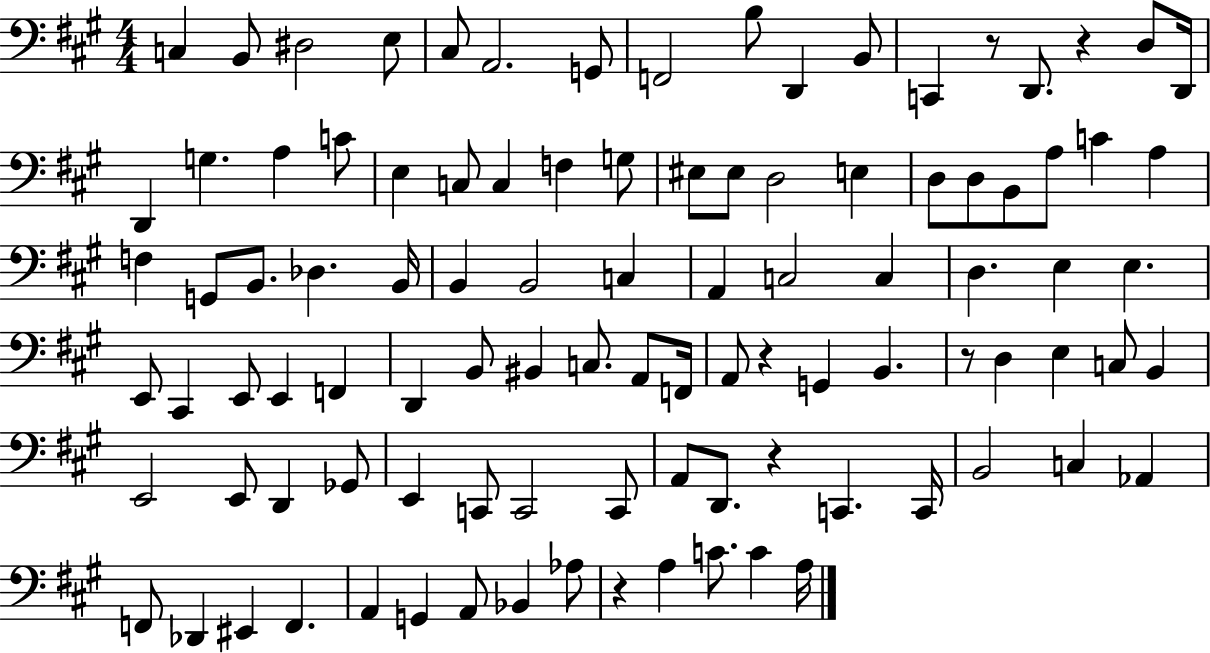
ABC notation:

X:1
T:
M:4/4
L:1/8
K:A clef=bass
=C,2 B,, ^D,4 E, | C, A,,6 =G,, | =F,,4 B, D,,2 B,, | =C,,2 z D,,3/2 z2 D, D,,/2 |
D,,2 =G,3 A,2 =C | E,2 =C, =C,2 =F,2 =G, | ^E, ^E, D,4 =E,2 | D, D, B,, A, =C2 A,2 |
=F,2 =G,, B,,3/2 _D,3 B,,/2 | B,,2 B,,4 =C,2 | A,,2 =C,4 =C,2 | D,3 E,2 E,3 |
E,, C,,2 E,, E,,2 =F,,2 | D,,2 B,, ^B,,2 =C,3/2 A,, =F,,/2 | A,, z2 =G,,2 B,,3 | z D,2 E,2 =C, B,,2 |
E,,4 E,, D,,2 _G,, | E,,2 =C,, =C,,4 =C,, | A,, D,,3/2 z2 =C,,3 =C,,/2 | B,,4 =C,2 _A,,2 |
=F,, _D,,2 ^E,,2 =F,,3 | A,,2 =G,,2 A,, _B,,2 _A, | z2 A,2 =C3/2 =C2 A,/2 |]